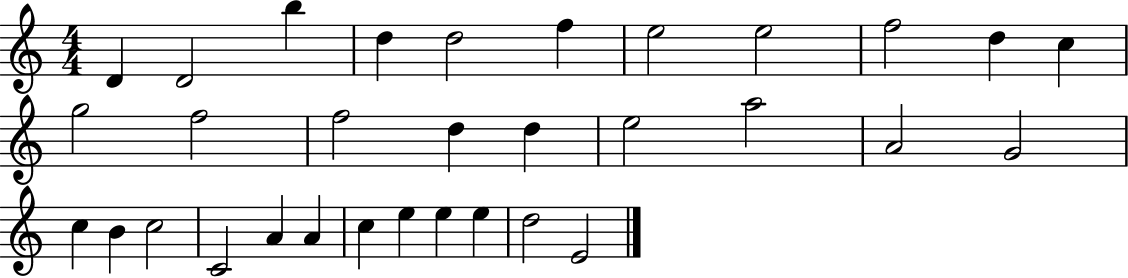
{
  \clef treble
  \numericTimeSignature
  \time 4/4
  \key c \major
  d'4 d'2 b''4 | d''4 d''2 f''4 | e''2 e''2 | f''2 d''4 c''4 | \break g''2 f''2 | f''2 d''4 d''4 | e''2 a''2 | a'2 g'2 | \break c''4 b'4 c''2 | c'2 a'4 a'4 | c''4 e''4 e''4 e''4 | d''2 e'2 | \break \bar "|."
}